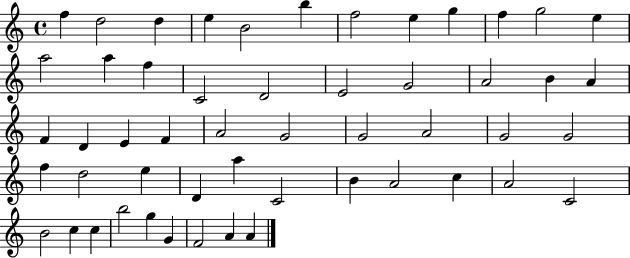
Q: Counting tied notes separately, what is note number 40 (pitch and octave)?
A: A4